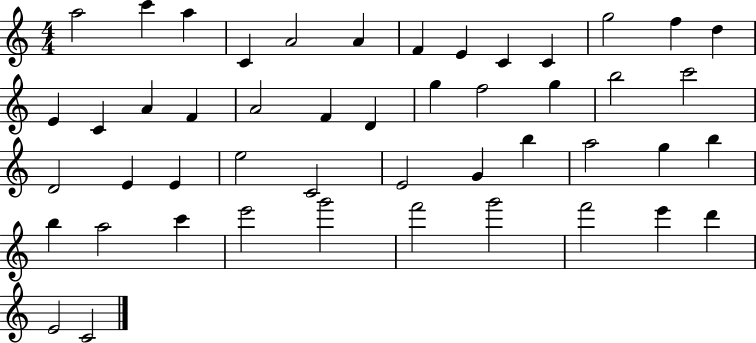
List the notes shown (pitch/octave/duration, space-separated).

A5/h C6/q A5/q C4/q A4/h A4/q F4/q E4/q C4/q C4/q G5/h F5/q D5/q E4/q C4/q A4/q F4/q A4/h F4/q D4/q G5/q F5/h G5/q B5/h C6/h D4/h E4/q E4/q E5/h C4/h E4/h G4/q B5/q A5/h G5/q B5/q B5/q A5/h C6/q E6/h G6/h F6/h G6/h F6/h E6/q D6/q E4/h C4/h